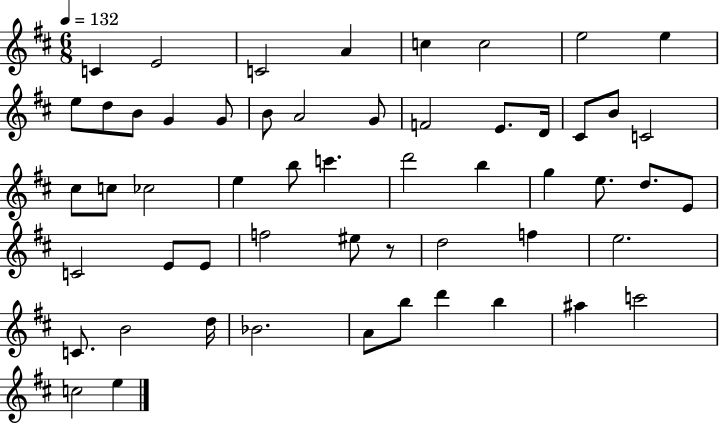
X:1
T:
M:6/8
L:1/8
Q:1/4=132
K:D
=C2 E4 | =C4 A2 | =c2 =c4 | e4 e2 |
e d B G2 G | B A4 G | =F4 E3/2 D/2 | C B =C4 |
c =c _c4 | e2 b =c'3 | d'4 b2 | g2 e3/2 d3/2 E |
=C4 E E | =f4 ^e z | d4 =f2 | e6 |
=C3/2 B4 d/2 | _B6 | A b d'2 b2 | ^a2 =c'4 |
=c4 e2 |]